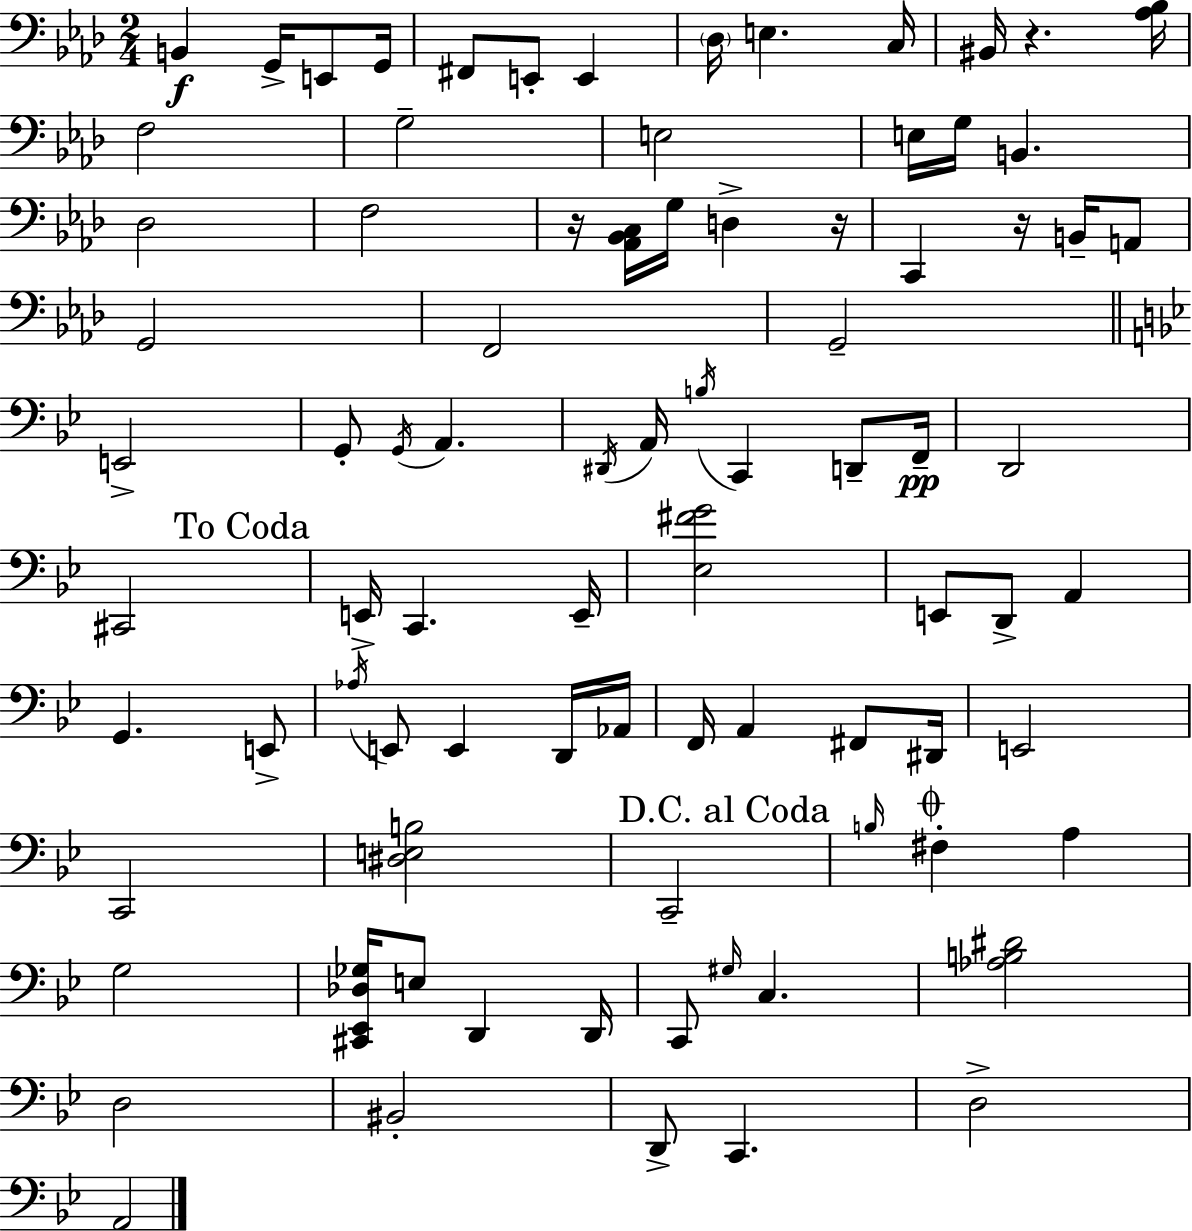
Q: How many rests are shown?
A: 4